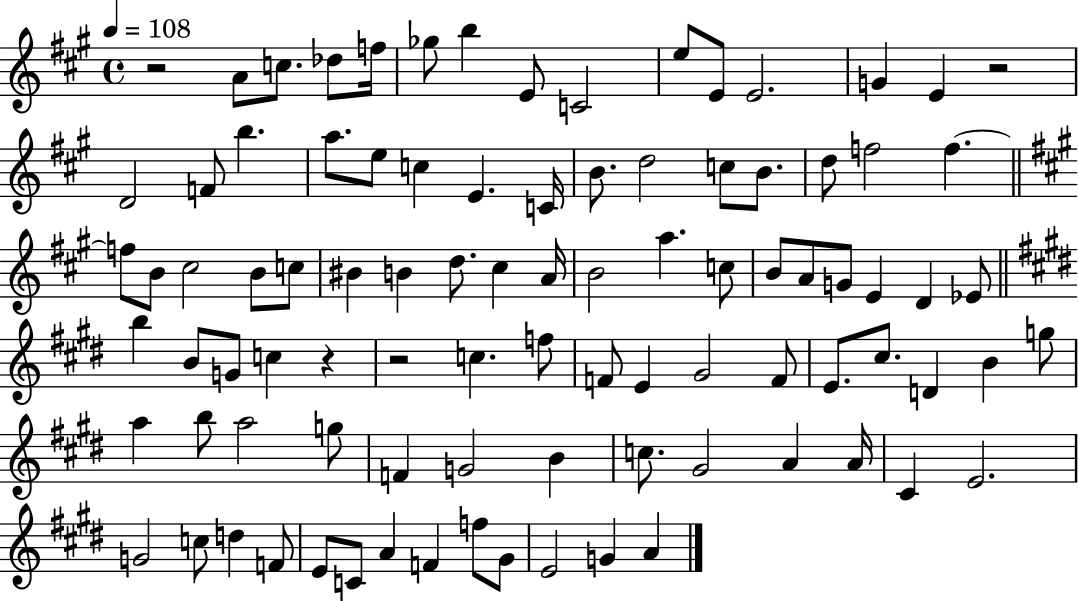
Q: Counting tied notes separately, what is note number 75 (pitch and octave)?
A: E4